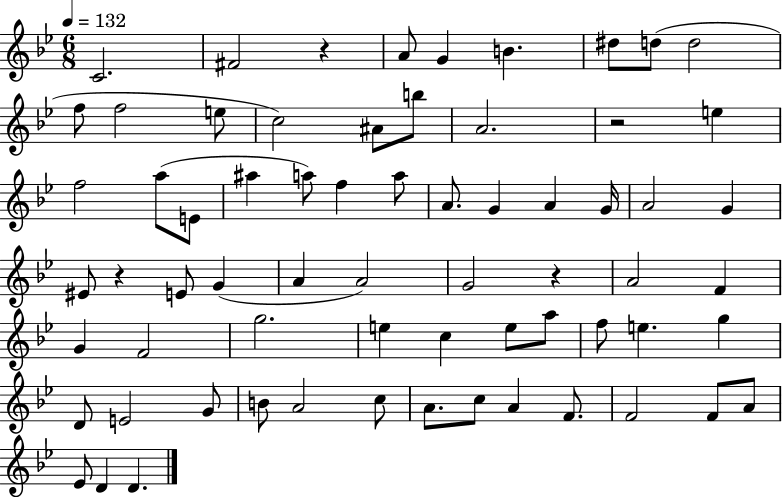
{
  \clef treble
  \numericTimeSignature
  \time 6/8
  \key bes \major
  \tempo 4 = 132
  c'2. | fis'2 r4 | a'8 g'4 b'4. | dis''8 d''8( d''2 | \break f''8 f''2 e''8 | c''2) ais'8 b''8 | a'2. | r2 e''4 | \break f''2 a''8( e'8 | ais''4 a''8) f''4 a''8 | a'8. g'4 a'4 g'16 | a'2 g'4 | \break eis'8 r4 e'8 g'4( | a'4 a'2) | g'2 r4 | a'2 f'4 | \break g'4 f'2 | g''2. | e''4 c''4 e''8 a''8 | f''8 e''4. g''4 | \break d'8 e'2 g'8 | b'8 a'2 c''8 | a'8. c''8 a'4 f'8. | f'2 f'8 a'8 | \break ees'8 d'4 d'4. | \bar "|."
}